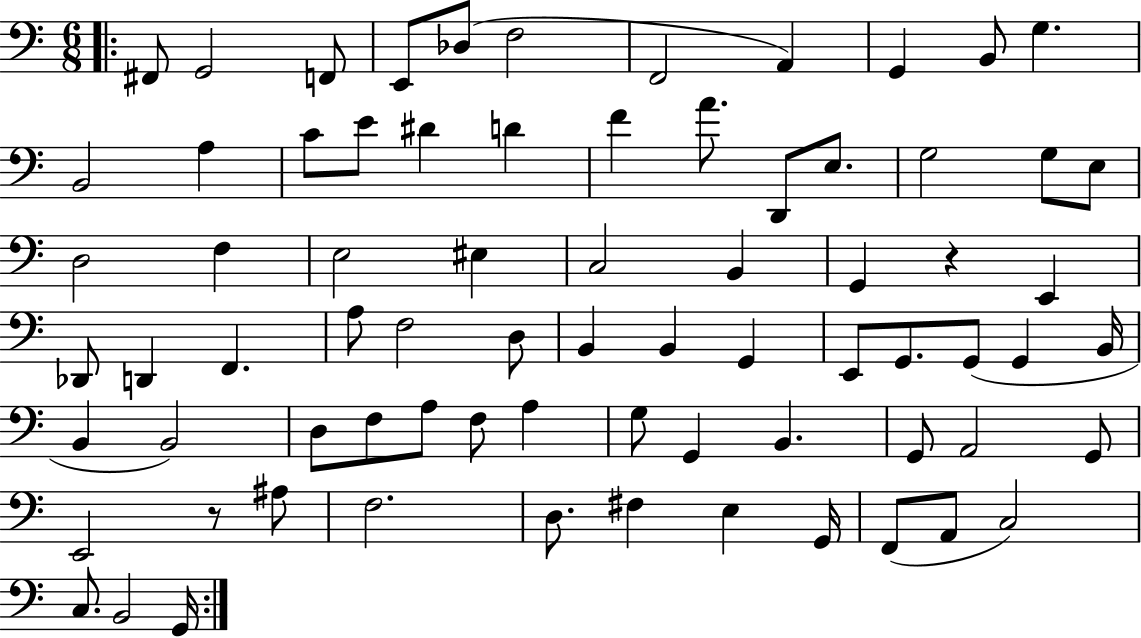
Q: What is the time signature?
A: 6/8